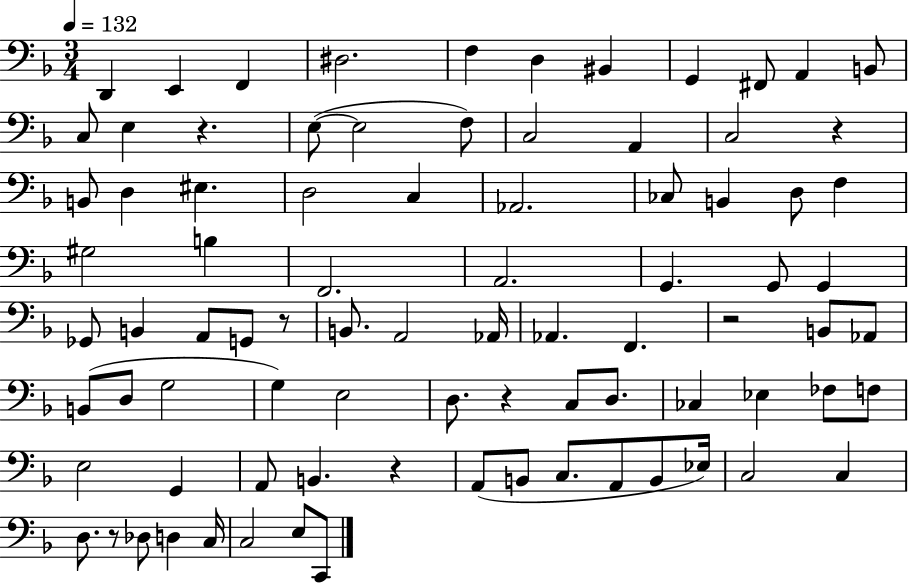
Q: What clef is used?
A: bass